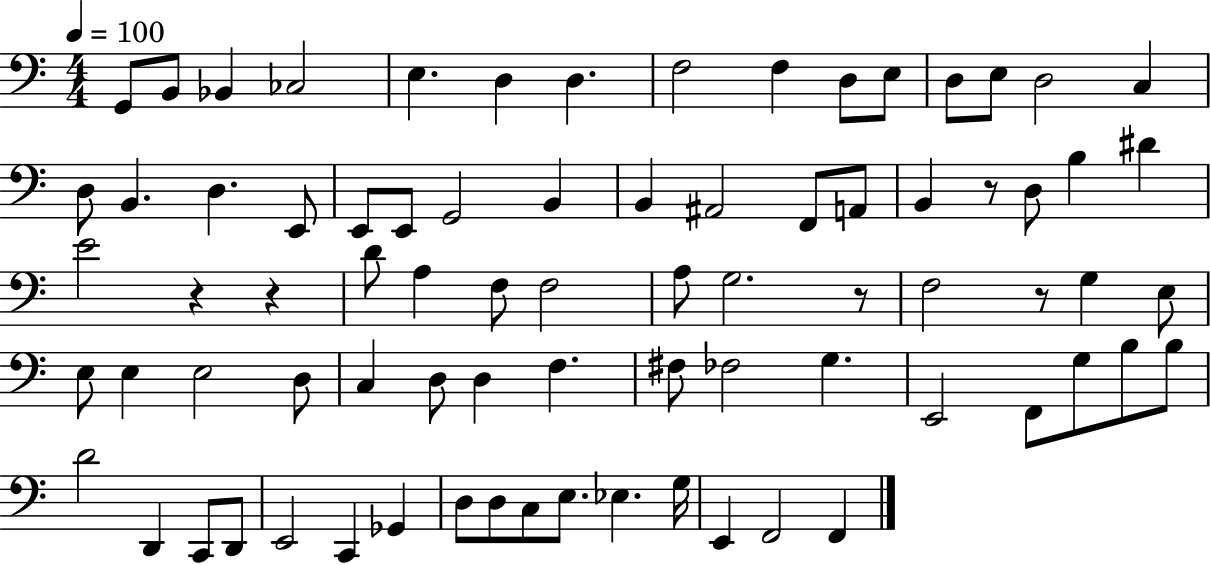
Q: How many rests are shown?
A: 5